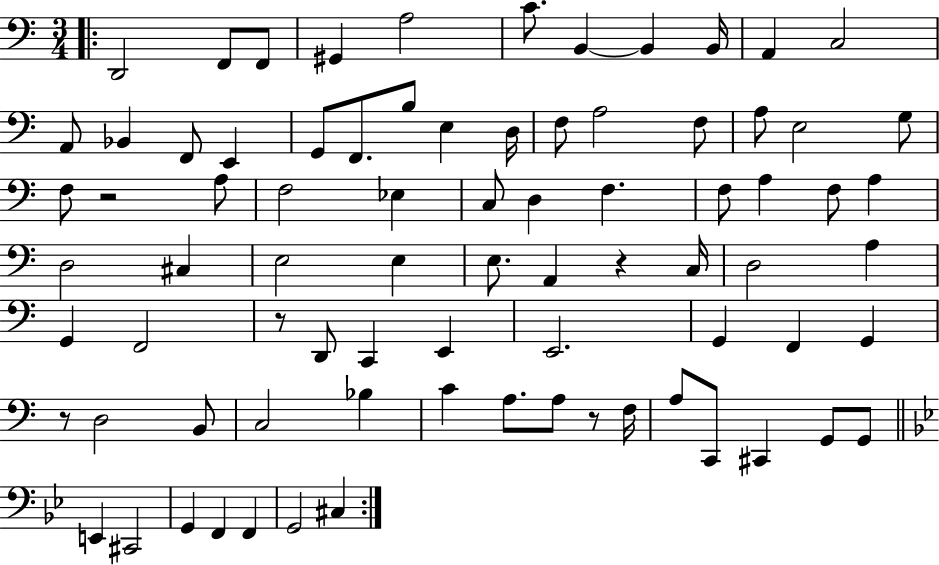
D2/h F2/e F2/e G#2/q A3/h C4/e. B2/q B2/q B2/s A2/q C3/h A2/e Bb2/q F2/e E2/q G2/e F2/e. B3/e E3/q D3/s F3/e A3/h F3/e A3/e E3/h G3/e F3/e R/h A3/e F3/h Eb3/q C3/e D3/q F3/q. F3/e A3/q F3/e A3/q D3/h C#3/q E3/h E3/q E3/e. A2/q R/q C3/s D3/h A3/q G2/q F2/h R/e D2/e C2/q E2/q E2/h. G2/q F2/q G2/q R/e D3/h B2/e C3/h Bb3/q C4/q A3/e. A3/e R/e F3/s A3/e C2/e C#2/q G2/e G2/e E2/q C#2/h G2/q F2/q F2/q G2/h C#3/q